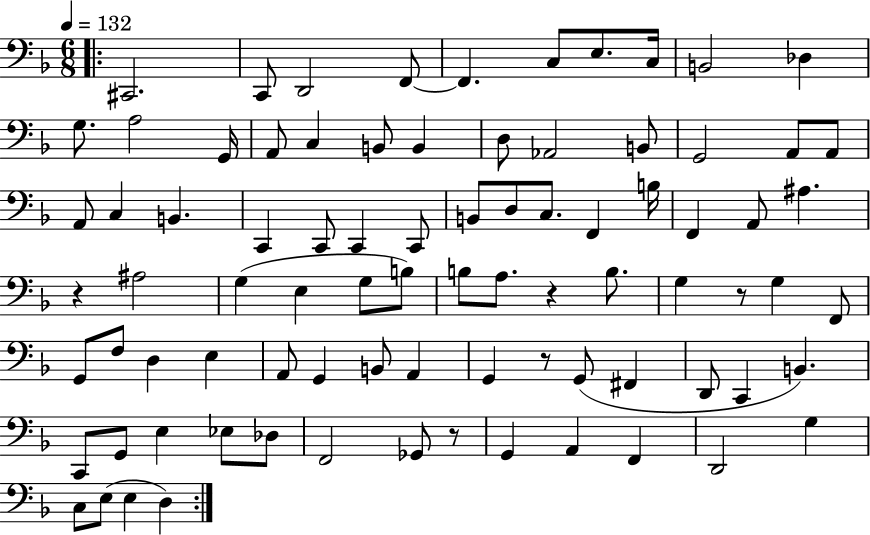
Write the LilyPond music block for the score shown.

{
  \clef bass
  \numericTimeSignature
  \time 6/8
  \key f \major
  \tempo 4 = 132
  \repeat volta 2 { \bar ".|:" cis,2. | c,8 d,2 f,8~ | f,4. c8 e8. c16 | b,2 des4 | \break g8. a2 g,16 | a,8 c4 b,8 b,4 | d8 aes,2 b,8 | g,2 a,8 a,8 | \break a,8 c4 b,4. | c,4 c,8 c,4 c,8 | b,8 d8 c8. f,4 b16 | f,4 a,8 ais4. | \break r4 ais2 | g4( e4 g8 b8) | b8 a8. r4 b8. | g4 r8 g4 f,8 | \break g,8 f8 d4 e4 | a,8 g,4 b,8 a,4 | g,4 r8 g,8( fis,4 | d,8 c,4 b,4.) | \break c,8 g,8 e4 ees8 des8 | f,2 ges,8 r8 | g,4 a,4 f,4 | d,2 g4 | \break c8 e8( e4 d4) | }
}